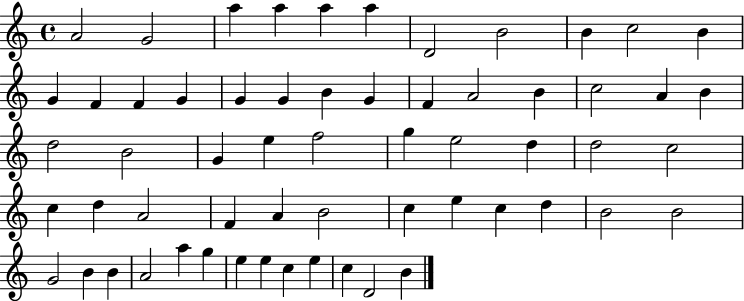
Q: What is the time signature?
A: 4/4